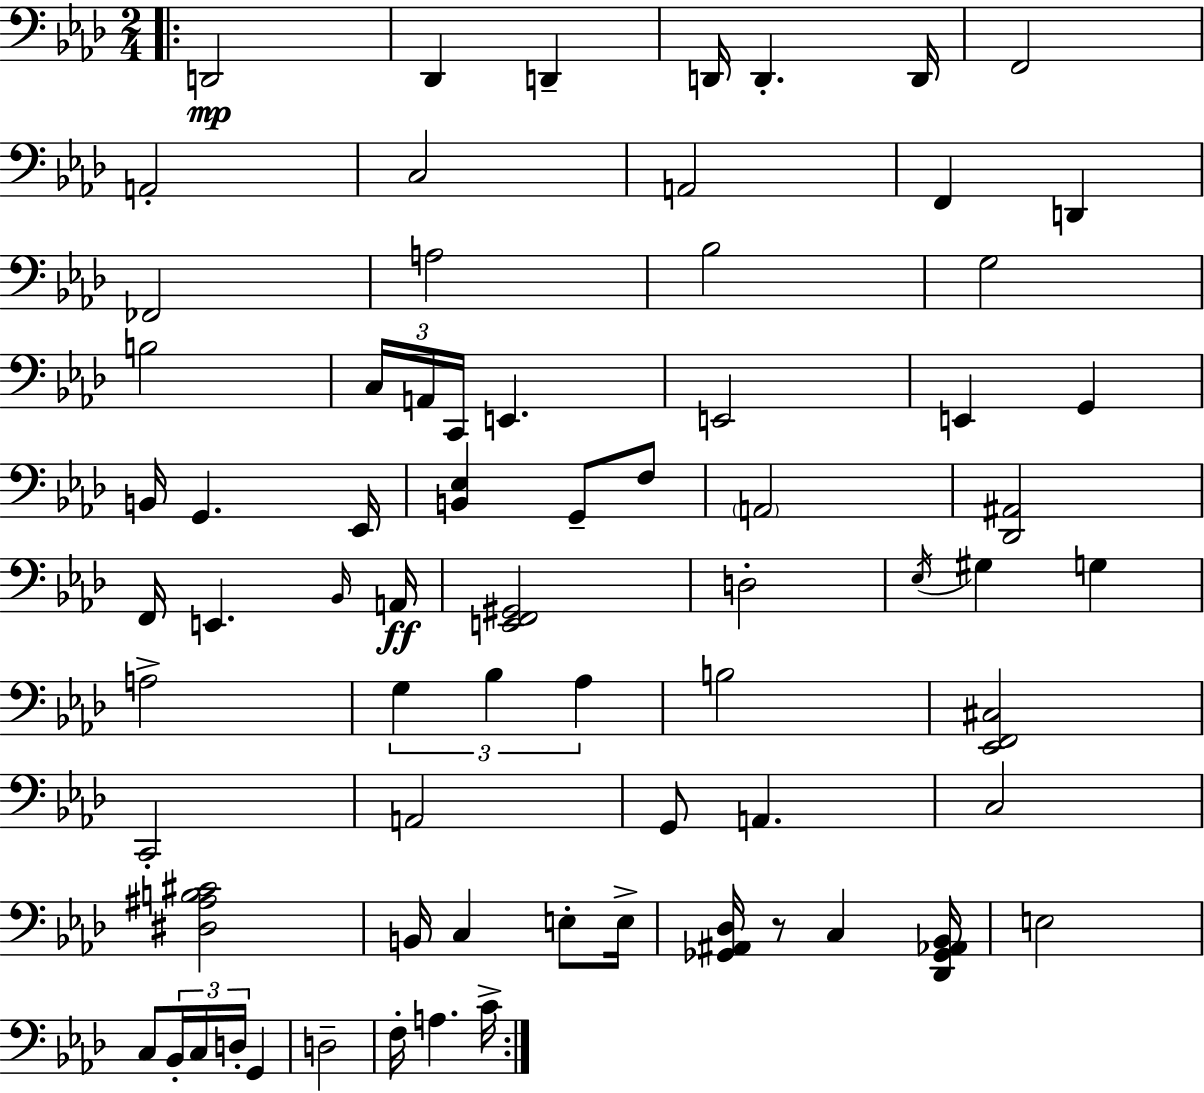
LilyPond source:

{
  \clef bass
  \numericTimeSignature
  \time 2/4
  \key aes \major
  \repeat volta 2 { \bar ".|:" d,2\mp | des,4 d,4-- | d,16 d,4.-. d,16 | f,2 | \break a,2-. | c2 | a,2 | f,4 d,4 | \break fes,2 | a2 | bes2 | g2 | \break b2 | \tuplet 3/2 { c16 a,16 c,16 } e,4. | e,2 | e,4 g,4 | \break b,16 g,4. ees,16 | <b, ees>4 g,8-- f8 | \parenthesize a,2 | <des, ais,>2 | \break f,16 e,4. \grace { bes,16 } a,16\ff | <e, f, gis,>2 | d2-. | \acciaccatura { ees16 } gis4 g4 | \break a2-> | \tuplet 3/2 { g4 bes4 aes4 } | b2 | <ees, f, cis>2 | \break c,2-. | a,2 | g,8 a,4. | c2 | \break <dis ais b cis'>2 | b,16 c4 e8-. e16-> | <ges, ais, des>16 r8 c4 <des, ges, aes, bes,>16 | e2 | \break c8 \tuplet 3/2 { bes,16-. c16 d16-. } g,4 | d2-- | f16-. a4. c'16-> | }
}